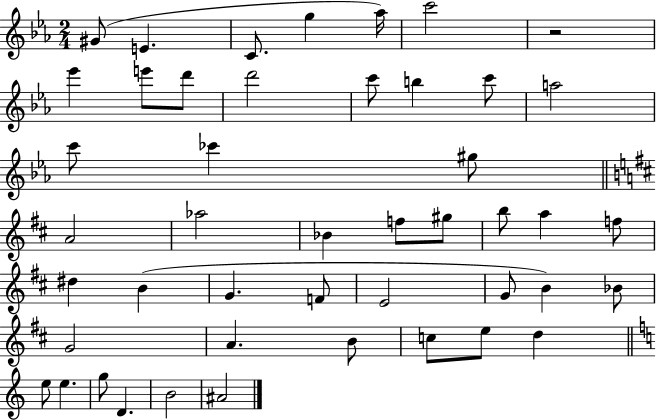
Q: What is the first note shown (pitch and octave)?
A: G#4